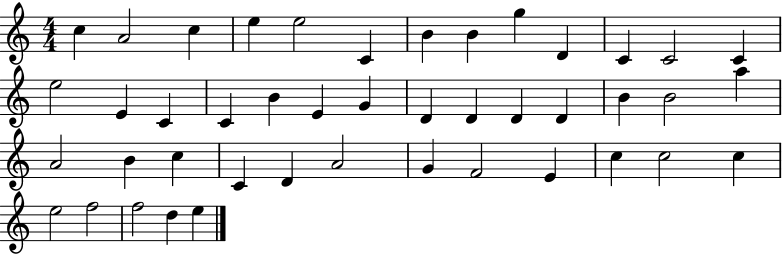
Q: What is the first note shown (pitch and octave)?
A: C5